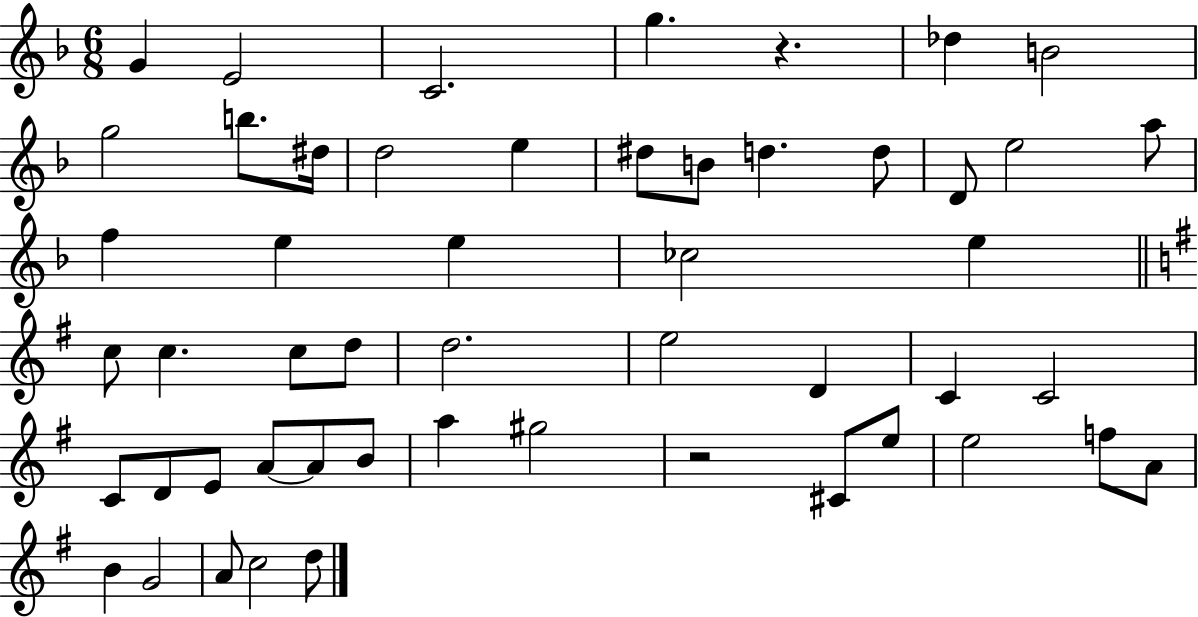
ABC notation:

X:1
T:
M:6/8
L:1/8
K:F
G2 E4 | C6 | g3 z3 | _d2 =B4 |
g4 =b3/2 ^d/2 | d4 e2 | ^d =B =d3 =d | D e4 a |
f2 e2 e2 | _c4 e2 ||
K:G
c c3 c d | d6 | e4 D2 | C2 C4 |
C D E A- A B | a2 ^g4 | z4 ^C e | e4 =f A |
B2 G4 | A c4 d |]